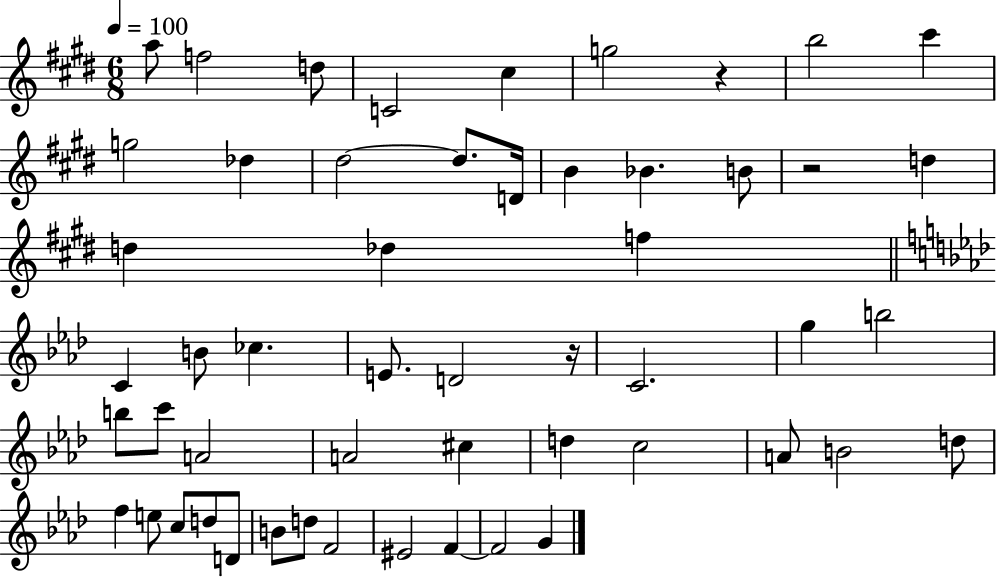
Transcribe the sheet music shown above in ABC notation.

X:1
T:
M:6/8
L:1/8
Q:1/4=100
K:E
a =f4 =d | =C4 ^c2 | =g4 z2 | b4 c'2 |
=g4 _d2 | d4- d3/2 =D/2 | B2 _B3 =B | z4 =d2 |
=d2 _d2 =f2 ||
K:Fm
C2 =B _c3 | =E3/2 =D4 z/2 | C6 | g2 =b4 |
=b c' =A4 | =A4 ^c2 | =d2 c4 | =A =B4 =d |
f2 =e c =d =D | =B =d F4 | ^E4 F2- | F4 G2 |]